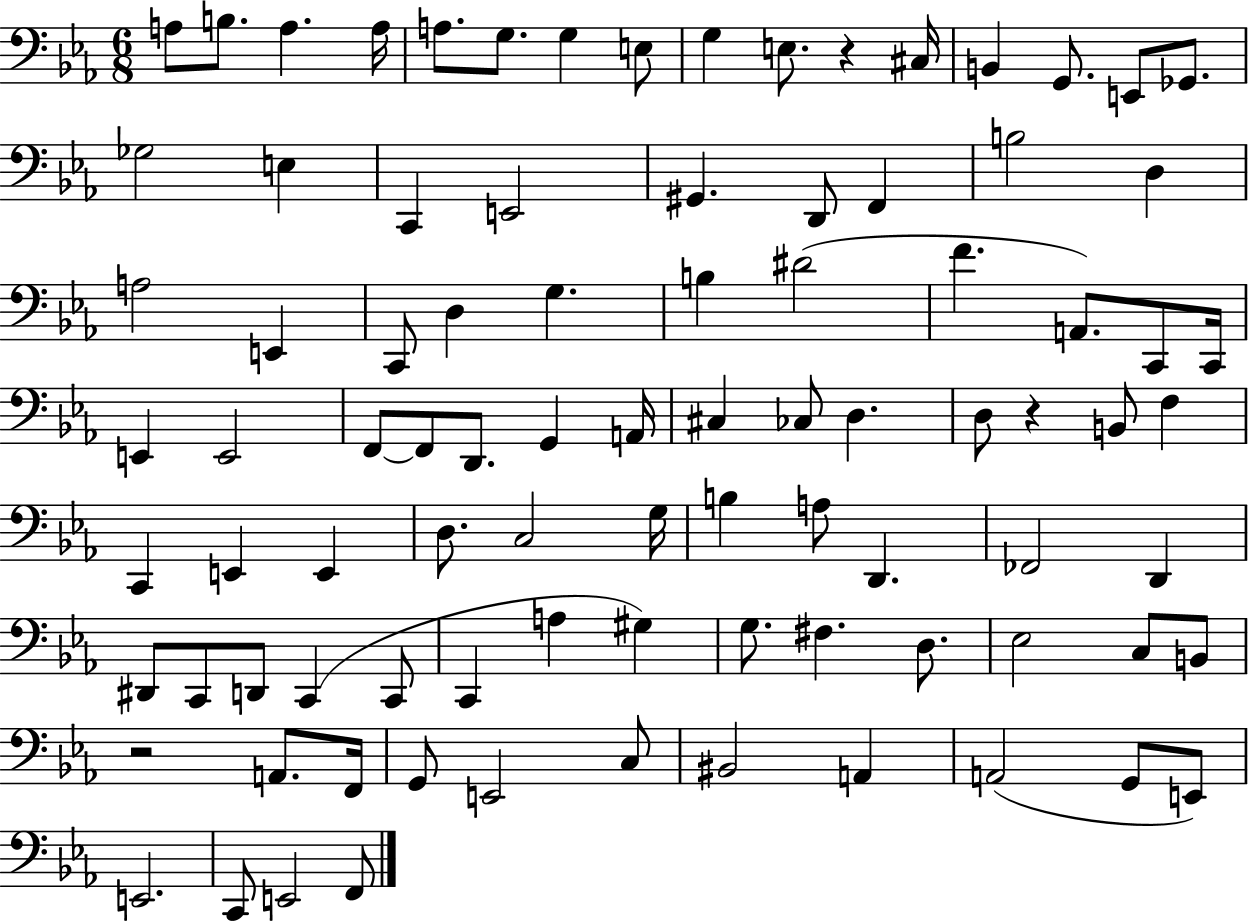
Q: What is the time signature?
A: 6/8